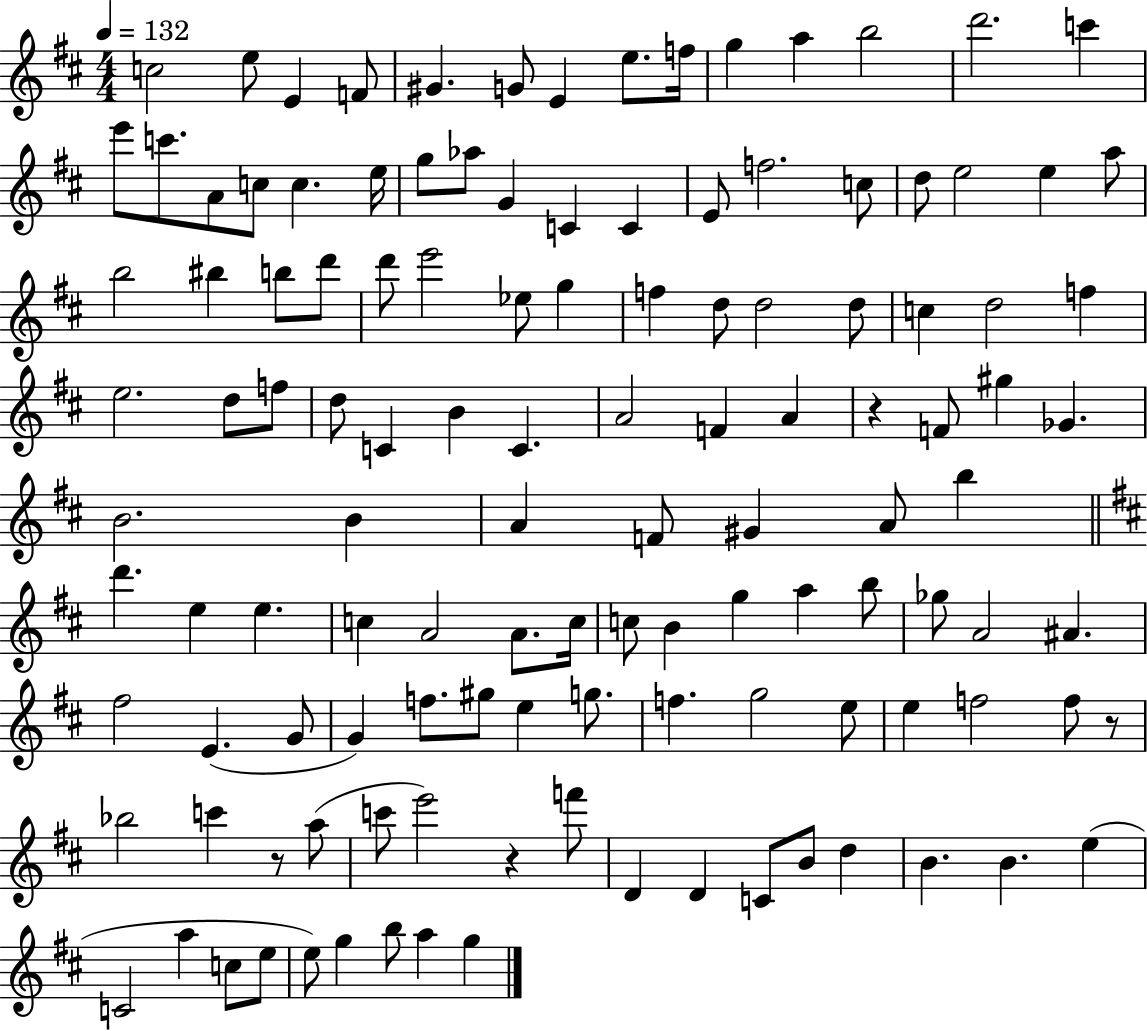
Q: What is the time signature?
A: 4/4